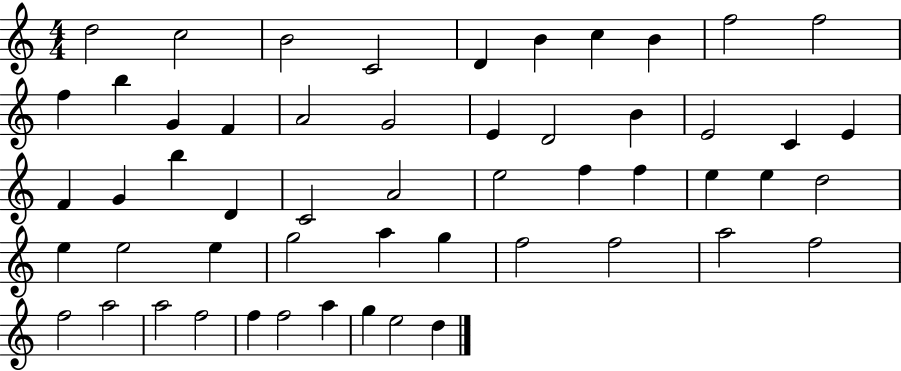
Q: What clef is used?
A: treble